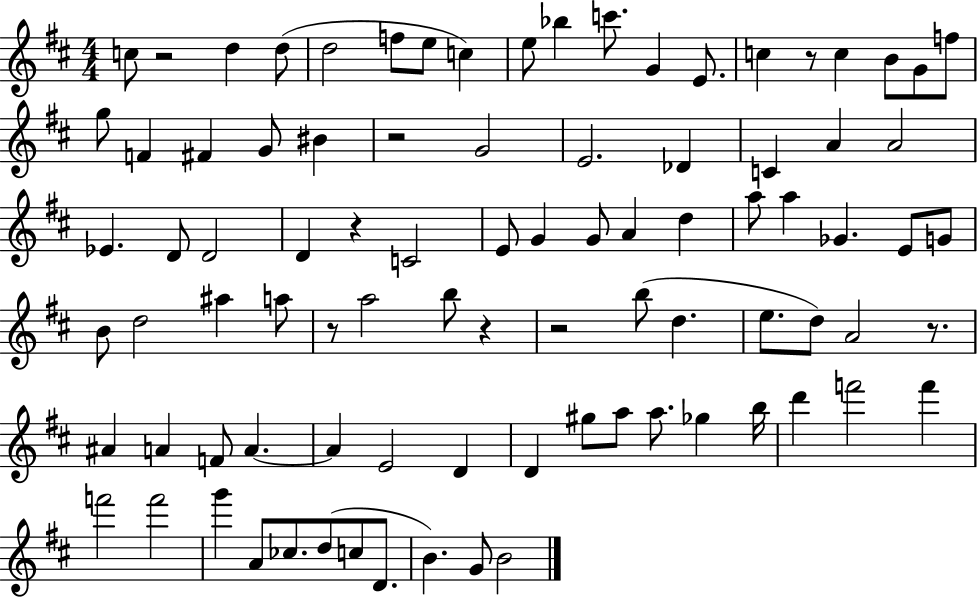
C5/e R/h D5/q D5/e D5/h F5/e E5/e C5/q E5/e Bb5/q C6/e. G4/q E4/e. C5/q R/e C5/q B4/e G4/e F5/e G5/e F4/q F#4/q G4/e B#4/q R/h G4/h E4/h. Db4/q C4/q A4/q A4/h Eb4/q. D4/e D4/h D4/q R/q C4/h E4/e G4/q G4/e A4/q D5/q A5/e A5/q Gb4/q. E4/e G4/e B4/e D5/h A#5/q A5/e R/e A5/h B5/e R/q R/h B5/e D5/q. E5/e. D5/e A4/h R/e. A#4/q A4/q F4/e A4/q. A4/q E4/h D4/q D4/q G#5/e A5/e A5/e. Gb5/q B5/s D6/q F6/h F6/q F6/h F6/h G6/q A4/e Cb5/e. D5/e C5/e D4/e. B4/q. G4/e B4/h